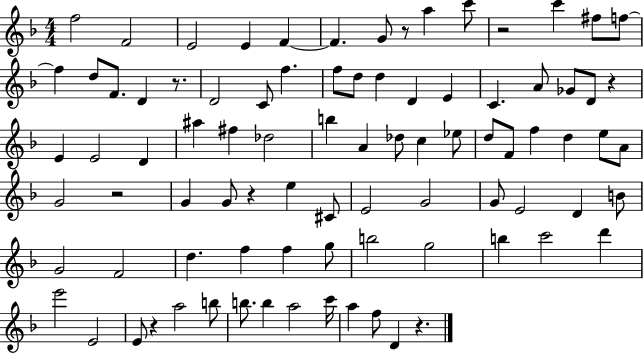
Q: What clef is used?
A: treble